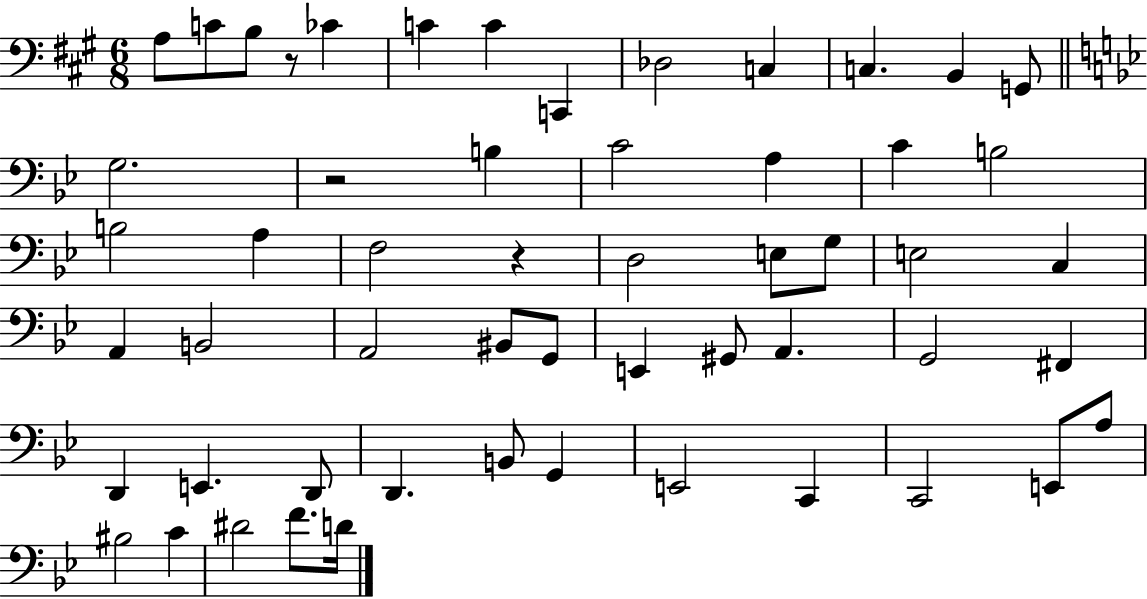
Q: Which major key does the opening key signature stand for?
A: A major